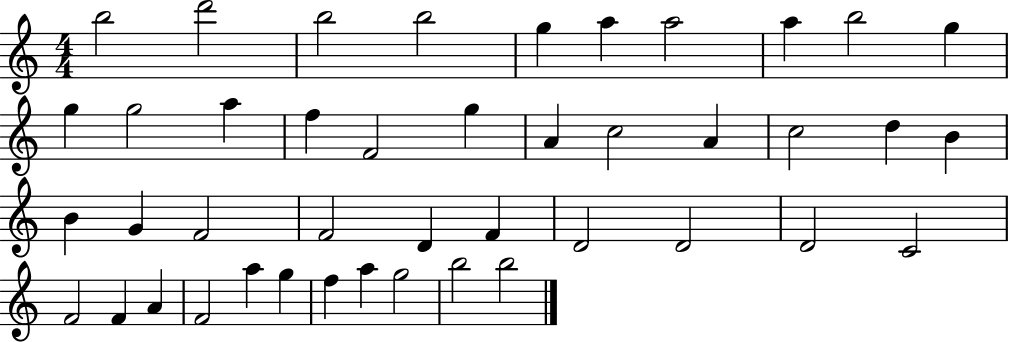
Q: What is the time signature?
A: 4/4